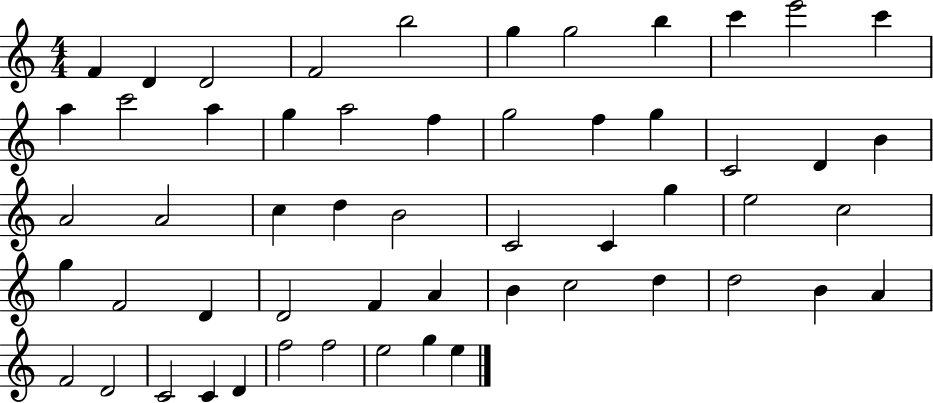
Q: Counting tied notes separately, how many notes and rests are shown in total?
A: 55